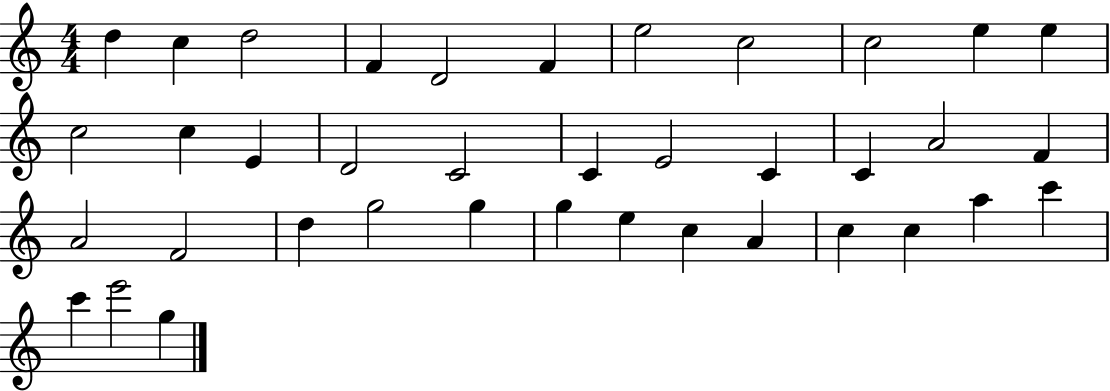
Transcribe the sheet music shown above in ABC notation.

X:1
T:
M:4/4
L:1/8
K:C
d2 c2 d4 | F2 D4 F2 | e4 c4 | c4 e2 e2 |
c4 c2 E2 | D4 C4 | C2 E4 C2 | C2 A4 F2 |
A4 F4 | d2 g4 g2 | g2 e2 c2 A2 | c2 c2 a2 c'2 |
c'2 e'4 g2 |]